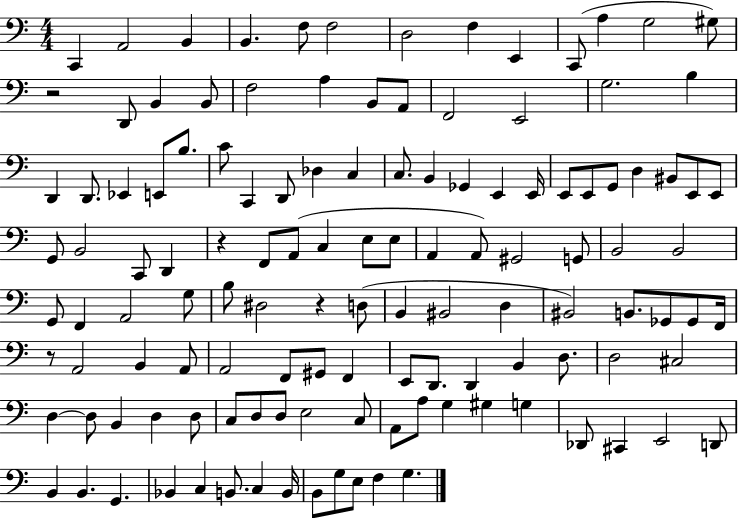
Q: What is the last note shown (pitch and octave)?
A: G3